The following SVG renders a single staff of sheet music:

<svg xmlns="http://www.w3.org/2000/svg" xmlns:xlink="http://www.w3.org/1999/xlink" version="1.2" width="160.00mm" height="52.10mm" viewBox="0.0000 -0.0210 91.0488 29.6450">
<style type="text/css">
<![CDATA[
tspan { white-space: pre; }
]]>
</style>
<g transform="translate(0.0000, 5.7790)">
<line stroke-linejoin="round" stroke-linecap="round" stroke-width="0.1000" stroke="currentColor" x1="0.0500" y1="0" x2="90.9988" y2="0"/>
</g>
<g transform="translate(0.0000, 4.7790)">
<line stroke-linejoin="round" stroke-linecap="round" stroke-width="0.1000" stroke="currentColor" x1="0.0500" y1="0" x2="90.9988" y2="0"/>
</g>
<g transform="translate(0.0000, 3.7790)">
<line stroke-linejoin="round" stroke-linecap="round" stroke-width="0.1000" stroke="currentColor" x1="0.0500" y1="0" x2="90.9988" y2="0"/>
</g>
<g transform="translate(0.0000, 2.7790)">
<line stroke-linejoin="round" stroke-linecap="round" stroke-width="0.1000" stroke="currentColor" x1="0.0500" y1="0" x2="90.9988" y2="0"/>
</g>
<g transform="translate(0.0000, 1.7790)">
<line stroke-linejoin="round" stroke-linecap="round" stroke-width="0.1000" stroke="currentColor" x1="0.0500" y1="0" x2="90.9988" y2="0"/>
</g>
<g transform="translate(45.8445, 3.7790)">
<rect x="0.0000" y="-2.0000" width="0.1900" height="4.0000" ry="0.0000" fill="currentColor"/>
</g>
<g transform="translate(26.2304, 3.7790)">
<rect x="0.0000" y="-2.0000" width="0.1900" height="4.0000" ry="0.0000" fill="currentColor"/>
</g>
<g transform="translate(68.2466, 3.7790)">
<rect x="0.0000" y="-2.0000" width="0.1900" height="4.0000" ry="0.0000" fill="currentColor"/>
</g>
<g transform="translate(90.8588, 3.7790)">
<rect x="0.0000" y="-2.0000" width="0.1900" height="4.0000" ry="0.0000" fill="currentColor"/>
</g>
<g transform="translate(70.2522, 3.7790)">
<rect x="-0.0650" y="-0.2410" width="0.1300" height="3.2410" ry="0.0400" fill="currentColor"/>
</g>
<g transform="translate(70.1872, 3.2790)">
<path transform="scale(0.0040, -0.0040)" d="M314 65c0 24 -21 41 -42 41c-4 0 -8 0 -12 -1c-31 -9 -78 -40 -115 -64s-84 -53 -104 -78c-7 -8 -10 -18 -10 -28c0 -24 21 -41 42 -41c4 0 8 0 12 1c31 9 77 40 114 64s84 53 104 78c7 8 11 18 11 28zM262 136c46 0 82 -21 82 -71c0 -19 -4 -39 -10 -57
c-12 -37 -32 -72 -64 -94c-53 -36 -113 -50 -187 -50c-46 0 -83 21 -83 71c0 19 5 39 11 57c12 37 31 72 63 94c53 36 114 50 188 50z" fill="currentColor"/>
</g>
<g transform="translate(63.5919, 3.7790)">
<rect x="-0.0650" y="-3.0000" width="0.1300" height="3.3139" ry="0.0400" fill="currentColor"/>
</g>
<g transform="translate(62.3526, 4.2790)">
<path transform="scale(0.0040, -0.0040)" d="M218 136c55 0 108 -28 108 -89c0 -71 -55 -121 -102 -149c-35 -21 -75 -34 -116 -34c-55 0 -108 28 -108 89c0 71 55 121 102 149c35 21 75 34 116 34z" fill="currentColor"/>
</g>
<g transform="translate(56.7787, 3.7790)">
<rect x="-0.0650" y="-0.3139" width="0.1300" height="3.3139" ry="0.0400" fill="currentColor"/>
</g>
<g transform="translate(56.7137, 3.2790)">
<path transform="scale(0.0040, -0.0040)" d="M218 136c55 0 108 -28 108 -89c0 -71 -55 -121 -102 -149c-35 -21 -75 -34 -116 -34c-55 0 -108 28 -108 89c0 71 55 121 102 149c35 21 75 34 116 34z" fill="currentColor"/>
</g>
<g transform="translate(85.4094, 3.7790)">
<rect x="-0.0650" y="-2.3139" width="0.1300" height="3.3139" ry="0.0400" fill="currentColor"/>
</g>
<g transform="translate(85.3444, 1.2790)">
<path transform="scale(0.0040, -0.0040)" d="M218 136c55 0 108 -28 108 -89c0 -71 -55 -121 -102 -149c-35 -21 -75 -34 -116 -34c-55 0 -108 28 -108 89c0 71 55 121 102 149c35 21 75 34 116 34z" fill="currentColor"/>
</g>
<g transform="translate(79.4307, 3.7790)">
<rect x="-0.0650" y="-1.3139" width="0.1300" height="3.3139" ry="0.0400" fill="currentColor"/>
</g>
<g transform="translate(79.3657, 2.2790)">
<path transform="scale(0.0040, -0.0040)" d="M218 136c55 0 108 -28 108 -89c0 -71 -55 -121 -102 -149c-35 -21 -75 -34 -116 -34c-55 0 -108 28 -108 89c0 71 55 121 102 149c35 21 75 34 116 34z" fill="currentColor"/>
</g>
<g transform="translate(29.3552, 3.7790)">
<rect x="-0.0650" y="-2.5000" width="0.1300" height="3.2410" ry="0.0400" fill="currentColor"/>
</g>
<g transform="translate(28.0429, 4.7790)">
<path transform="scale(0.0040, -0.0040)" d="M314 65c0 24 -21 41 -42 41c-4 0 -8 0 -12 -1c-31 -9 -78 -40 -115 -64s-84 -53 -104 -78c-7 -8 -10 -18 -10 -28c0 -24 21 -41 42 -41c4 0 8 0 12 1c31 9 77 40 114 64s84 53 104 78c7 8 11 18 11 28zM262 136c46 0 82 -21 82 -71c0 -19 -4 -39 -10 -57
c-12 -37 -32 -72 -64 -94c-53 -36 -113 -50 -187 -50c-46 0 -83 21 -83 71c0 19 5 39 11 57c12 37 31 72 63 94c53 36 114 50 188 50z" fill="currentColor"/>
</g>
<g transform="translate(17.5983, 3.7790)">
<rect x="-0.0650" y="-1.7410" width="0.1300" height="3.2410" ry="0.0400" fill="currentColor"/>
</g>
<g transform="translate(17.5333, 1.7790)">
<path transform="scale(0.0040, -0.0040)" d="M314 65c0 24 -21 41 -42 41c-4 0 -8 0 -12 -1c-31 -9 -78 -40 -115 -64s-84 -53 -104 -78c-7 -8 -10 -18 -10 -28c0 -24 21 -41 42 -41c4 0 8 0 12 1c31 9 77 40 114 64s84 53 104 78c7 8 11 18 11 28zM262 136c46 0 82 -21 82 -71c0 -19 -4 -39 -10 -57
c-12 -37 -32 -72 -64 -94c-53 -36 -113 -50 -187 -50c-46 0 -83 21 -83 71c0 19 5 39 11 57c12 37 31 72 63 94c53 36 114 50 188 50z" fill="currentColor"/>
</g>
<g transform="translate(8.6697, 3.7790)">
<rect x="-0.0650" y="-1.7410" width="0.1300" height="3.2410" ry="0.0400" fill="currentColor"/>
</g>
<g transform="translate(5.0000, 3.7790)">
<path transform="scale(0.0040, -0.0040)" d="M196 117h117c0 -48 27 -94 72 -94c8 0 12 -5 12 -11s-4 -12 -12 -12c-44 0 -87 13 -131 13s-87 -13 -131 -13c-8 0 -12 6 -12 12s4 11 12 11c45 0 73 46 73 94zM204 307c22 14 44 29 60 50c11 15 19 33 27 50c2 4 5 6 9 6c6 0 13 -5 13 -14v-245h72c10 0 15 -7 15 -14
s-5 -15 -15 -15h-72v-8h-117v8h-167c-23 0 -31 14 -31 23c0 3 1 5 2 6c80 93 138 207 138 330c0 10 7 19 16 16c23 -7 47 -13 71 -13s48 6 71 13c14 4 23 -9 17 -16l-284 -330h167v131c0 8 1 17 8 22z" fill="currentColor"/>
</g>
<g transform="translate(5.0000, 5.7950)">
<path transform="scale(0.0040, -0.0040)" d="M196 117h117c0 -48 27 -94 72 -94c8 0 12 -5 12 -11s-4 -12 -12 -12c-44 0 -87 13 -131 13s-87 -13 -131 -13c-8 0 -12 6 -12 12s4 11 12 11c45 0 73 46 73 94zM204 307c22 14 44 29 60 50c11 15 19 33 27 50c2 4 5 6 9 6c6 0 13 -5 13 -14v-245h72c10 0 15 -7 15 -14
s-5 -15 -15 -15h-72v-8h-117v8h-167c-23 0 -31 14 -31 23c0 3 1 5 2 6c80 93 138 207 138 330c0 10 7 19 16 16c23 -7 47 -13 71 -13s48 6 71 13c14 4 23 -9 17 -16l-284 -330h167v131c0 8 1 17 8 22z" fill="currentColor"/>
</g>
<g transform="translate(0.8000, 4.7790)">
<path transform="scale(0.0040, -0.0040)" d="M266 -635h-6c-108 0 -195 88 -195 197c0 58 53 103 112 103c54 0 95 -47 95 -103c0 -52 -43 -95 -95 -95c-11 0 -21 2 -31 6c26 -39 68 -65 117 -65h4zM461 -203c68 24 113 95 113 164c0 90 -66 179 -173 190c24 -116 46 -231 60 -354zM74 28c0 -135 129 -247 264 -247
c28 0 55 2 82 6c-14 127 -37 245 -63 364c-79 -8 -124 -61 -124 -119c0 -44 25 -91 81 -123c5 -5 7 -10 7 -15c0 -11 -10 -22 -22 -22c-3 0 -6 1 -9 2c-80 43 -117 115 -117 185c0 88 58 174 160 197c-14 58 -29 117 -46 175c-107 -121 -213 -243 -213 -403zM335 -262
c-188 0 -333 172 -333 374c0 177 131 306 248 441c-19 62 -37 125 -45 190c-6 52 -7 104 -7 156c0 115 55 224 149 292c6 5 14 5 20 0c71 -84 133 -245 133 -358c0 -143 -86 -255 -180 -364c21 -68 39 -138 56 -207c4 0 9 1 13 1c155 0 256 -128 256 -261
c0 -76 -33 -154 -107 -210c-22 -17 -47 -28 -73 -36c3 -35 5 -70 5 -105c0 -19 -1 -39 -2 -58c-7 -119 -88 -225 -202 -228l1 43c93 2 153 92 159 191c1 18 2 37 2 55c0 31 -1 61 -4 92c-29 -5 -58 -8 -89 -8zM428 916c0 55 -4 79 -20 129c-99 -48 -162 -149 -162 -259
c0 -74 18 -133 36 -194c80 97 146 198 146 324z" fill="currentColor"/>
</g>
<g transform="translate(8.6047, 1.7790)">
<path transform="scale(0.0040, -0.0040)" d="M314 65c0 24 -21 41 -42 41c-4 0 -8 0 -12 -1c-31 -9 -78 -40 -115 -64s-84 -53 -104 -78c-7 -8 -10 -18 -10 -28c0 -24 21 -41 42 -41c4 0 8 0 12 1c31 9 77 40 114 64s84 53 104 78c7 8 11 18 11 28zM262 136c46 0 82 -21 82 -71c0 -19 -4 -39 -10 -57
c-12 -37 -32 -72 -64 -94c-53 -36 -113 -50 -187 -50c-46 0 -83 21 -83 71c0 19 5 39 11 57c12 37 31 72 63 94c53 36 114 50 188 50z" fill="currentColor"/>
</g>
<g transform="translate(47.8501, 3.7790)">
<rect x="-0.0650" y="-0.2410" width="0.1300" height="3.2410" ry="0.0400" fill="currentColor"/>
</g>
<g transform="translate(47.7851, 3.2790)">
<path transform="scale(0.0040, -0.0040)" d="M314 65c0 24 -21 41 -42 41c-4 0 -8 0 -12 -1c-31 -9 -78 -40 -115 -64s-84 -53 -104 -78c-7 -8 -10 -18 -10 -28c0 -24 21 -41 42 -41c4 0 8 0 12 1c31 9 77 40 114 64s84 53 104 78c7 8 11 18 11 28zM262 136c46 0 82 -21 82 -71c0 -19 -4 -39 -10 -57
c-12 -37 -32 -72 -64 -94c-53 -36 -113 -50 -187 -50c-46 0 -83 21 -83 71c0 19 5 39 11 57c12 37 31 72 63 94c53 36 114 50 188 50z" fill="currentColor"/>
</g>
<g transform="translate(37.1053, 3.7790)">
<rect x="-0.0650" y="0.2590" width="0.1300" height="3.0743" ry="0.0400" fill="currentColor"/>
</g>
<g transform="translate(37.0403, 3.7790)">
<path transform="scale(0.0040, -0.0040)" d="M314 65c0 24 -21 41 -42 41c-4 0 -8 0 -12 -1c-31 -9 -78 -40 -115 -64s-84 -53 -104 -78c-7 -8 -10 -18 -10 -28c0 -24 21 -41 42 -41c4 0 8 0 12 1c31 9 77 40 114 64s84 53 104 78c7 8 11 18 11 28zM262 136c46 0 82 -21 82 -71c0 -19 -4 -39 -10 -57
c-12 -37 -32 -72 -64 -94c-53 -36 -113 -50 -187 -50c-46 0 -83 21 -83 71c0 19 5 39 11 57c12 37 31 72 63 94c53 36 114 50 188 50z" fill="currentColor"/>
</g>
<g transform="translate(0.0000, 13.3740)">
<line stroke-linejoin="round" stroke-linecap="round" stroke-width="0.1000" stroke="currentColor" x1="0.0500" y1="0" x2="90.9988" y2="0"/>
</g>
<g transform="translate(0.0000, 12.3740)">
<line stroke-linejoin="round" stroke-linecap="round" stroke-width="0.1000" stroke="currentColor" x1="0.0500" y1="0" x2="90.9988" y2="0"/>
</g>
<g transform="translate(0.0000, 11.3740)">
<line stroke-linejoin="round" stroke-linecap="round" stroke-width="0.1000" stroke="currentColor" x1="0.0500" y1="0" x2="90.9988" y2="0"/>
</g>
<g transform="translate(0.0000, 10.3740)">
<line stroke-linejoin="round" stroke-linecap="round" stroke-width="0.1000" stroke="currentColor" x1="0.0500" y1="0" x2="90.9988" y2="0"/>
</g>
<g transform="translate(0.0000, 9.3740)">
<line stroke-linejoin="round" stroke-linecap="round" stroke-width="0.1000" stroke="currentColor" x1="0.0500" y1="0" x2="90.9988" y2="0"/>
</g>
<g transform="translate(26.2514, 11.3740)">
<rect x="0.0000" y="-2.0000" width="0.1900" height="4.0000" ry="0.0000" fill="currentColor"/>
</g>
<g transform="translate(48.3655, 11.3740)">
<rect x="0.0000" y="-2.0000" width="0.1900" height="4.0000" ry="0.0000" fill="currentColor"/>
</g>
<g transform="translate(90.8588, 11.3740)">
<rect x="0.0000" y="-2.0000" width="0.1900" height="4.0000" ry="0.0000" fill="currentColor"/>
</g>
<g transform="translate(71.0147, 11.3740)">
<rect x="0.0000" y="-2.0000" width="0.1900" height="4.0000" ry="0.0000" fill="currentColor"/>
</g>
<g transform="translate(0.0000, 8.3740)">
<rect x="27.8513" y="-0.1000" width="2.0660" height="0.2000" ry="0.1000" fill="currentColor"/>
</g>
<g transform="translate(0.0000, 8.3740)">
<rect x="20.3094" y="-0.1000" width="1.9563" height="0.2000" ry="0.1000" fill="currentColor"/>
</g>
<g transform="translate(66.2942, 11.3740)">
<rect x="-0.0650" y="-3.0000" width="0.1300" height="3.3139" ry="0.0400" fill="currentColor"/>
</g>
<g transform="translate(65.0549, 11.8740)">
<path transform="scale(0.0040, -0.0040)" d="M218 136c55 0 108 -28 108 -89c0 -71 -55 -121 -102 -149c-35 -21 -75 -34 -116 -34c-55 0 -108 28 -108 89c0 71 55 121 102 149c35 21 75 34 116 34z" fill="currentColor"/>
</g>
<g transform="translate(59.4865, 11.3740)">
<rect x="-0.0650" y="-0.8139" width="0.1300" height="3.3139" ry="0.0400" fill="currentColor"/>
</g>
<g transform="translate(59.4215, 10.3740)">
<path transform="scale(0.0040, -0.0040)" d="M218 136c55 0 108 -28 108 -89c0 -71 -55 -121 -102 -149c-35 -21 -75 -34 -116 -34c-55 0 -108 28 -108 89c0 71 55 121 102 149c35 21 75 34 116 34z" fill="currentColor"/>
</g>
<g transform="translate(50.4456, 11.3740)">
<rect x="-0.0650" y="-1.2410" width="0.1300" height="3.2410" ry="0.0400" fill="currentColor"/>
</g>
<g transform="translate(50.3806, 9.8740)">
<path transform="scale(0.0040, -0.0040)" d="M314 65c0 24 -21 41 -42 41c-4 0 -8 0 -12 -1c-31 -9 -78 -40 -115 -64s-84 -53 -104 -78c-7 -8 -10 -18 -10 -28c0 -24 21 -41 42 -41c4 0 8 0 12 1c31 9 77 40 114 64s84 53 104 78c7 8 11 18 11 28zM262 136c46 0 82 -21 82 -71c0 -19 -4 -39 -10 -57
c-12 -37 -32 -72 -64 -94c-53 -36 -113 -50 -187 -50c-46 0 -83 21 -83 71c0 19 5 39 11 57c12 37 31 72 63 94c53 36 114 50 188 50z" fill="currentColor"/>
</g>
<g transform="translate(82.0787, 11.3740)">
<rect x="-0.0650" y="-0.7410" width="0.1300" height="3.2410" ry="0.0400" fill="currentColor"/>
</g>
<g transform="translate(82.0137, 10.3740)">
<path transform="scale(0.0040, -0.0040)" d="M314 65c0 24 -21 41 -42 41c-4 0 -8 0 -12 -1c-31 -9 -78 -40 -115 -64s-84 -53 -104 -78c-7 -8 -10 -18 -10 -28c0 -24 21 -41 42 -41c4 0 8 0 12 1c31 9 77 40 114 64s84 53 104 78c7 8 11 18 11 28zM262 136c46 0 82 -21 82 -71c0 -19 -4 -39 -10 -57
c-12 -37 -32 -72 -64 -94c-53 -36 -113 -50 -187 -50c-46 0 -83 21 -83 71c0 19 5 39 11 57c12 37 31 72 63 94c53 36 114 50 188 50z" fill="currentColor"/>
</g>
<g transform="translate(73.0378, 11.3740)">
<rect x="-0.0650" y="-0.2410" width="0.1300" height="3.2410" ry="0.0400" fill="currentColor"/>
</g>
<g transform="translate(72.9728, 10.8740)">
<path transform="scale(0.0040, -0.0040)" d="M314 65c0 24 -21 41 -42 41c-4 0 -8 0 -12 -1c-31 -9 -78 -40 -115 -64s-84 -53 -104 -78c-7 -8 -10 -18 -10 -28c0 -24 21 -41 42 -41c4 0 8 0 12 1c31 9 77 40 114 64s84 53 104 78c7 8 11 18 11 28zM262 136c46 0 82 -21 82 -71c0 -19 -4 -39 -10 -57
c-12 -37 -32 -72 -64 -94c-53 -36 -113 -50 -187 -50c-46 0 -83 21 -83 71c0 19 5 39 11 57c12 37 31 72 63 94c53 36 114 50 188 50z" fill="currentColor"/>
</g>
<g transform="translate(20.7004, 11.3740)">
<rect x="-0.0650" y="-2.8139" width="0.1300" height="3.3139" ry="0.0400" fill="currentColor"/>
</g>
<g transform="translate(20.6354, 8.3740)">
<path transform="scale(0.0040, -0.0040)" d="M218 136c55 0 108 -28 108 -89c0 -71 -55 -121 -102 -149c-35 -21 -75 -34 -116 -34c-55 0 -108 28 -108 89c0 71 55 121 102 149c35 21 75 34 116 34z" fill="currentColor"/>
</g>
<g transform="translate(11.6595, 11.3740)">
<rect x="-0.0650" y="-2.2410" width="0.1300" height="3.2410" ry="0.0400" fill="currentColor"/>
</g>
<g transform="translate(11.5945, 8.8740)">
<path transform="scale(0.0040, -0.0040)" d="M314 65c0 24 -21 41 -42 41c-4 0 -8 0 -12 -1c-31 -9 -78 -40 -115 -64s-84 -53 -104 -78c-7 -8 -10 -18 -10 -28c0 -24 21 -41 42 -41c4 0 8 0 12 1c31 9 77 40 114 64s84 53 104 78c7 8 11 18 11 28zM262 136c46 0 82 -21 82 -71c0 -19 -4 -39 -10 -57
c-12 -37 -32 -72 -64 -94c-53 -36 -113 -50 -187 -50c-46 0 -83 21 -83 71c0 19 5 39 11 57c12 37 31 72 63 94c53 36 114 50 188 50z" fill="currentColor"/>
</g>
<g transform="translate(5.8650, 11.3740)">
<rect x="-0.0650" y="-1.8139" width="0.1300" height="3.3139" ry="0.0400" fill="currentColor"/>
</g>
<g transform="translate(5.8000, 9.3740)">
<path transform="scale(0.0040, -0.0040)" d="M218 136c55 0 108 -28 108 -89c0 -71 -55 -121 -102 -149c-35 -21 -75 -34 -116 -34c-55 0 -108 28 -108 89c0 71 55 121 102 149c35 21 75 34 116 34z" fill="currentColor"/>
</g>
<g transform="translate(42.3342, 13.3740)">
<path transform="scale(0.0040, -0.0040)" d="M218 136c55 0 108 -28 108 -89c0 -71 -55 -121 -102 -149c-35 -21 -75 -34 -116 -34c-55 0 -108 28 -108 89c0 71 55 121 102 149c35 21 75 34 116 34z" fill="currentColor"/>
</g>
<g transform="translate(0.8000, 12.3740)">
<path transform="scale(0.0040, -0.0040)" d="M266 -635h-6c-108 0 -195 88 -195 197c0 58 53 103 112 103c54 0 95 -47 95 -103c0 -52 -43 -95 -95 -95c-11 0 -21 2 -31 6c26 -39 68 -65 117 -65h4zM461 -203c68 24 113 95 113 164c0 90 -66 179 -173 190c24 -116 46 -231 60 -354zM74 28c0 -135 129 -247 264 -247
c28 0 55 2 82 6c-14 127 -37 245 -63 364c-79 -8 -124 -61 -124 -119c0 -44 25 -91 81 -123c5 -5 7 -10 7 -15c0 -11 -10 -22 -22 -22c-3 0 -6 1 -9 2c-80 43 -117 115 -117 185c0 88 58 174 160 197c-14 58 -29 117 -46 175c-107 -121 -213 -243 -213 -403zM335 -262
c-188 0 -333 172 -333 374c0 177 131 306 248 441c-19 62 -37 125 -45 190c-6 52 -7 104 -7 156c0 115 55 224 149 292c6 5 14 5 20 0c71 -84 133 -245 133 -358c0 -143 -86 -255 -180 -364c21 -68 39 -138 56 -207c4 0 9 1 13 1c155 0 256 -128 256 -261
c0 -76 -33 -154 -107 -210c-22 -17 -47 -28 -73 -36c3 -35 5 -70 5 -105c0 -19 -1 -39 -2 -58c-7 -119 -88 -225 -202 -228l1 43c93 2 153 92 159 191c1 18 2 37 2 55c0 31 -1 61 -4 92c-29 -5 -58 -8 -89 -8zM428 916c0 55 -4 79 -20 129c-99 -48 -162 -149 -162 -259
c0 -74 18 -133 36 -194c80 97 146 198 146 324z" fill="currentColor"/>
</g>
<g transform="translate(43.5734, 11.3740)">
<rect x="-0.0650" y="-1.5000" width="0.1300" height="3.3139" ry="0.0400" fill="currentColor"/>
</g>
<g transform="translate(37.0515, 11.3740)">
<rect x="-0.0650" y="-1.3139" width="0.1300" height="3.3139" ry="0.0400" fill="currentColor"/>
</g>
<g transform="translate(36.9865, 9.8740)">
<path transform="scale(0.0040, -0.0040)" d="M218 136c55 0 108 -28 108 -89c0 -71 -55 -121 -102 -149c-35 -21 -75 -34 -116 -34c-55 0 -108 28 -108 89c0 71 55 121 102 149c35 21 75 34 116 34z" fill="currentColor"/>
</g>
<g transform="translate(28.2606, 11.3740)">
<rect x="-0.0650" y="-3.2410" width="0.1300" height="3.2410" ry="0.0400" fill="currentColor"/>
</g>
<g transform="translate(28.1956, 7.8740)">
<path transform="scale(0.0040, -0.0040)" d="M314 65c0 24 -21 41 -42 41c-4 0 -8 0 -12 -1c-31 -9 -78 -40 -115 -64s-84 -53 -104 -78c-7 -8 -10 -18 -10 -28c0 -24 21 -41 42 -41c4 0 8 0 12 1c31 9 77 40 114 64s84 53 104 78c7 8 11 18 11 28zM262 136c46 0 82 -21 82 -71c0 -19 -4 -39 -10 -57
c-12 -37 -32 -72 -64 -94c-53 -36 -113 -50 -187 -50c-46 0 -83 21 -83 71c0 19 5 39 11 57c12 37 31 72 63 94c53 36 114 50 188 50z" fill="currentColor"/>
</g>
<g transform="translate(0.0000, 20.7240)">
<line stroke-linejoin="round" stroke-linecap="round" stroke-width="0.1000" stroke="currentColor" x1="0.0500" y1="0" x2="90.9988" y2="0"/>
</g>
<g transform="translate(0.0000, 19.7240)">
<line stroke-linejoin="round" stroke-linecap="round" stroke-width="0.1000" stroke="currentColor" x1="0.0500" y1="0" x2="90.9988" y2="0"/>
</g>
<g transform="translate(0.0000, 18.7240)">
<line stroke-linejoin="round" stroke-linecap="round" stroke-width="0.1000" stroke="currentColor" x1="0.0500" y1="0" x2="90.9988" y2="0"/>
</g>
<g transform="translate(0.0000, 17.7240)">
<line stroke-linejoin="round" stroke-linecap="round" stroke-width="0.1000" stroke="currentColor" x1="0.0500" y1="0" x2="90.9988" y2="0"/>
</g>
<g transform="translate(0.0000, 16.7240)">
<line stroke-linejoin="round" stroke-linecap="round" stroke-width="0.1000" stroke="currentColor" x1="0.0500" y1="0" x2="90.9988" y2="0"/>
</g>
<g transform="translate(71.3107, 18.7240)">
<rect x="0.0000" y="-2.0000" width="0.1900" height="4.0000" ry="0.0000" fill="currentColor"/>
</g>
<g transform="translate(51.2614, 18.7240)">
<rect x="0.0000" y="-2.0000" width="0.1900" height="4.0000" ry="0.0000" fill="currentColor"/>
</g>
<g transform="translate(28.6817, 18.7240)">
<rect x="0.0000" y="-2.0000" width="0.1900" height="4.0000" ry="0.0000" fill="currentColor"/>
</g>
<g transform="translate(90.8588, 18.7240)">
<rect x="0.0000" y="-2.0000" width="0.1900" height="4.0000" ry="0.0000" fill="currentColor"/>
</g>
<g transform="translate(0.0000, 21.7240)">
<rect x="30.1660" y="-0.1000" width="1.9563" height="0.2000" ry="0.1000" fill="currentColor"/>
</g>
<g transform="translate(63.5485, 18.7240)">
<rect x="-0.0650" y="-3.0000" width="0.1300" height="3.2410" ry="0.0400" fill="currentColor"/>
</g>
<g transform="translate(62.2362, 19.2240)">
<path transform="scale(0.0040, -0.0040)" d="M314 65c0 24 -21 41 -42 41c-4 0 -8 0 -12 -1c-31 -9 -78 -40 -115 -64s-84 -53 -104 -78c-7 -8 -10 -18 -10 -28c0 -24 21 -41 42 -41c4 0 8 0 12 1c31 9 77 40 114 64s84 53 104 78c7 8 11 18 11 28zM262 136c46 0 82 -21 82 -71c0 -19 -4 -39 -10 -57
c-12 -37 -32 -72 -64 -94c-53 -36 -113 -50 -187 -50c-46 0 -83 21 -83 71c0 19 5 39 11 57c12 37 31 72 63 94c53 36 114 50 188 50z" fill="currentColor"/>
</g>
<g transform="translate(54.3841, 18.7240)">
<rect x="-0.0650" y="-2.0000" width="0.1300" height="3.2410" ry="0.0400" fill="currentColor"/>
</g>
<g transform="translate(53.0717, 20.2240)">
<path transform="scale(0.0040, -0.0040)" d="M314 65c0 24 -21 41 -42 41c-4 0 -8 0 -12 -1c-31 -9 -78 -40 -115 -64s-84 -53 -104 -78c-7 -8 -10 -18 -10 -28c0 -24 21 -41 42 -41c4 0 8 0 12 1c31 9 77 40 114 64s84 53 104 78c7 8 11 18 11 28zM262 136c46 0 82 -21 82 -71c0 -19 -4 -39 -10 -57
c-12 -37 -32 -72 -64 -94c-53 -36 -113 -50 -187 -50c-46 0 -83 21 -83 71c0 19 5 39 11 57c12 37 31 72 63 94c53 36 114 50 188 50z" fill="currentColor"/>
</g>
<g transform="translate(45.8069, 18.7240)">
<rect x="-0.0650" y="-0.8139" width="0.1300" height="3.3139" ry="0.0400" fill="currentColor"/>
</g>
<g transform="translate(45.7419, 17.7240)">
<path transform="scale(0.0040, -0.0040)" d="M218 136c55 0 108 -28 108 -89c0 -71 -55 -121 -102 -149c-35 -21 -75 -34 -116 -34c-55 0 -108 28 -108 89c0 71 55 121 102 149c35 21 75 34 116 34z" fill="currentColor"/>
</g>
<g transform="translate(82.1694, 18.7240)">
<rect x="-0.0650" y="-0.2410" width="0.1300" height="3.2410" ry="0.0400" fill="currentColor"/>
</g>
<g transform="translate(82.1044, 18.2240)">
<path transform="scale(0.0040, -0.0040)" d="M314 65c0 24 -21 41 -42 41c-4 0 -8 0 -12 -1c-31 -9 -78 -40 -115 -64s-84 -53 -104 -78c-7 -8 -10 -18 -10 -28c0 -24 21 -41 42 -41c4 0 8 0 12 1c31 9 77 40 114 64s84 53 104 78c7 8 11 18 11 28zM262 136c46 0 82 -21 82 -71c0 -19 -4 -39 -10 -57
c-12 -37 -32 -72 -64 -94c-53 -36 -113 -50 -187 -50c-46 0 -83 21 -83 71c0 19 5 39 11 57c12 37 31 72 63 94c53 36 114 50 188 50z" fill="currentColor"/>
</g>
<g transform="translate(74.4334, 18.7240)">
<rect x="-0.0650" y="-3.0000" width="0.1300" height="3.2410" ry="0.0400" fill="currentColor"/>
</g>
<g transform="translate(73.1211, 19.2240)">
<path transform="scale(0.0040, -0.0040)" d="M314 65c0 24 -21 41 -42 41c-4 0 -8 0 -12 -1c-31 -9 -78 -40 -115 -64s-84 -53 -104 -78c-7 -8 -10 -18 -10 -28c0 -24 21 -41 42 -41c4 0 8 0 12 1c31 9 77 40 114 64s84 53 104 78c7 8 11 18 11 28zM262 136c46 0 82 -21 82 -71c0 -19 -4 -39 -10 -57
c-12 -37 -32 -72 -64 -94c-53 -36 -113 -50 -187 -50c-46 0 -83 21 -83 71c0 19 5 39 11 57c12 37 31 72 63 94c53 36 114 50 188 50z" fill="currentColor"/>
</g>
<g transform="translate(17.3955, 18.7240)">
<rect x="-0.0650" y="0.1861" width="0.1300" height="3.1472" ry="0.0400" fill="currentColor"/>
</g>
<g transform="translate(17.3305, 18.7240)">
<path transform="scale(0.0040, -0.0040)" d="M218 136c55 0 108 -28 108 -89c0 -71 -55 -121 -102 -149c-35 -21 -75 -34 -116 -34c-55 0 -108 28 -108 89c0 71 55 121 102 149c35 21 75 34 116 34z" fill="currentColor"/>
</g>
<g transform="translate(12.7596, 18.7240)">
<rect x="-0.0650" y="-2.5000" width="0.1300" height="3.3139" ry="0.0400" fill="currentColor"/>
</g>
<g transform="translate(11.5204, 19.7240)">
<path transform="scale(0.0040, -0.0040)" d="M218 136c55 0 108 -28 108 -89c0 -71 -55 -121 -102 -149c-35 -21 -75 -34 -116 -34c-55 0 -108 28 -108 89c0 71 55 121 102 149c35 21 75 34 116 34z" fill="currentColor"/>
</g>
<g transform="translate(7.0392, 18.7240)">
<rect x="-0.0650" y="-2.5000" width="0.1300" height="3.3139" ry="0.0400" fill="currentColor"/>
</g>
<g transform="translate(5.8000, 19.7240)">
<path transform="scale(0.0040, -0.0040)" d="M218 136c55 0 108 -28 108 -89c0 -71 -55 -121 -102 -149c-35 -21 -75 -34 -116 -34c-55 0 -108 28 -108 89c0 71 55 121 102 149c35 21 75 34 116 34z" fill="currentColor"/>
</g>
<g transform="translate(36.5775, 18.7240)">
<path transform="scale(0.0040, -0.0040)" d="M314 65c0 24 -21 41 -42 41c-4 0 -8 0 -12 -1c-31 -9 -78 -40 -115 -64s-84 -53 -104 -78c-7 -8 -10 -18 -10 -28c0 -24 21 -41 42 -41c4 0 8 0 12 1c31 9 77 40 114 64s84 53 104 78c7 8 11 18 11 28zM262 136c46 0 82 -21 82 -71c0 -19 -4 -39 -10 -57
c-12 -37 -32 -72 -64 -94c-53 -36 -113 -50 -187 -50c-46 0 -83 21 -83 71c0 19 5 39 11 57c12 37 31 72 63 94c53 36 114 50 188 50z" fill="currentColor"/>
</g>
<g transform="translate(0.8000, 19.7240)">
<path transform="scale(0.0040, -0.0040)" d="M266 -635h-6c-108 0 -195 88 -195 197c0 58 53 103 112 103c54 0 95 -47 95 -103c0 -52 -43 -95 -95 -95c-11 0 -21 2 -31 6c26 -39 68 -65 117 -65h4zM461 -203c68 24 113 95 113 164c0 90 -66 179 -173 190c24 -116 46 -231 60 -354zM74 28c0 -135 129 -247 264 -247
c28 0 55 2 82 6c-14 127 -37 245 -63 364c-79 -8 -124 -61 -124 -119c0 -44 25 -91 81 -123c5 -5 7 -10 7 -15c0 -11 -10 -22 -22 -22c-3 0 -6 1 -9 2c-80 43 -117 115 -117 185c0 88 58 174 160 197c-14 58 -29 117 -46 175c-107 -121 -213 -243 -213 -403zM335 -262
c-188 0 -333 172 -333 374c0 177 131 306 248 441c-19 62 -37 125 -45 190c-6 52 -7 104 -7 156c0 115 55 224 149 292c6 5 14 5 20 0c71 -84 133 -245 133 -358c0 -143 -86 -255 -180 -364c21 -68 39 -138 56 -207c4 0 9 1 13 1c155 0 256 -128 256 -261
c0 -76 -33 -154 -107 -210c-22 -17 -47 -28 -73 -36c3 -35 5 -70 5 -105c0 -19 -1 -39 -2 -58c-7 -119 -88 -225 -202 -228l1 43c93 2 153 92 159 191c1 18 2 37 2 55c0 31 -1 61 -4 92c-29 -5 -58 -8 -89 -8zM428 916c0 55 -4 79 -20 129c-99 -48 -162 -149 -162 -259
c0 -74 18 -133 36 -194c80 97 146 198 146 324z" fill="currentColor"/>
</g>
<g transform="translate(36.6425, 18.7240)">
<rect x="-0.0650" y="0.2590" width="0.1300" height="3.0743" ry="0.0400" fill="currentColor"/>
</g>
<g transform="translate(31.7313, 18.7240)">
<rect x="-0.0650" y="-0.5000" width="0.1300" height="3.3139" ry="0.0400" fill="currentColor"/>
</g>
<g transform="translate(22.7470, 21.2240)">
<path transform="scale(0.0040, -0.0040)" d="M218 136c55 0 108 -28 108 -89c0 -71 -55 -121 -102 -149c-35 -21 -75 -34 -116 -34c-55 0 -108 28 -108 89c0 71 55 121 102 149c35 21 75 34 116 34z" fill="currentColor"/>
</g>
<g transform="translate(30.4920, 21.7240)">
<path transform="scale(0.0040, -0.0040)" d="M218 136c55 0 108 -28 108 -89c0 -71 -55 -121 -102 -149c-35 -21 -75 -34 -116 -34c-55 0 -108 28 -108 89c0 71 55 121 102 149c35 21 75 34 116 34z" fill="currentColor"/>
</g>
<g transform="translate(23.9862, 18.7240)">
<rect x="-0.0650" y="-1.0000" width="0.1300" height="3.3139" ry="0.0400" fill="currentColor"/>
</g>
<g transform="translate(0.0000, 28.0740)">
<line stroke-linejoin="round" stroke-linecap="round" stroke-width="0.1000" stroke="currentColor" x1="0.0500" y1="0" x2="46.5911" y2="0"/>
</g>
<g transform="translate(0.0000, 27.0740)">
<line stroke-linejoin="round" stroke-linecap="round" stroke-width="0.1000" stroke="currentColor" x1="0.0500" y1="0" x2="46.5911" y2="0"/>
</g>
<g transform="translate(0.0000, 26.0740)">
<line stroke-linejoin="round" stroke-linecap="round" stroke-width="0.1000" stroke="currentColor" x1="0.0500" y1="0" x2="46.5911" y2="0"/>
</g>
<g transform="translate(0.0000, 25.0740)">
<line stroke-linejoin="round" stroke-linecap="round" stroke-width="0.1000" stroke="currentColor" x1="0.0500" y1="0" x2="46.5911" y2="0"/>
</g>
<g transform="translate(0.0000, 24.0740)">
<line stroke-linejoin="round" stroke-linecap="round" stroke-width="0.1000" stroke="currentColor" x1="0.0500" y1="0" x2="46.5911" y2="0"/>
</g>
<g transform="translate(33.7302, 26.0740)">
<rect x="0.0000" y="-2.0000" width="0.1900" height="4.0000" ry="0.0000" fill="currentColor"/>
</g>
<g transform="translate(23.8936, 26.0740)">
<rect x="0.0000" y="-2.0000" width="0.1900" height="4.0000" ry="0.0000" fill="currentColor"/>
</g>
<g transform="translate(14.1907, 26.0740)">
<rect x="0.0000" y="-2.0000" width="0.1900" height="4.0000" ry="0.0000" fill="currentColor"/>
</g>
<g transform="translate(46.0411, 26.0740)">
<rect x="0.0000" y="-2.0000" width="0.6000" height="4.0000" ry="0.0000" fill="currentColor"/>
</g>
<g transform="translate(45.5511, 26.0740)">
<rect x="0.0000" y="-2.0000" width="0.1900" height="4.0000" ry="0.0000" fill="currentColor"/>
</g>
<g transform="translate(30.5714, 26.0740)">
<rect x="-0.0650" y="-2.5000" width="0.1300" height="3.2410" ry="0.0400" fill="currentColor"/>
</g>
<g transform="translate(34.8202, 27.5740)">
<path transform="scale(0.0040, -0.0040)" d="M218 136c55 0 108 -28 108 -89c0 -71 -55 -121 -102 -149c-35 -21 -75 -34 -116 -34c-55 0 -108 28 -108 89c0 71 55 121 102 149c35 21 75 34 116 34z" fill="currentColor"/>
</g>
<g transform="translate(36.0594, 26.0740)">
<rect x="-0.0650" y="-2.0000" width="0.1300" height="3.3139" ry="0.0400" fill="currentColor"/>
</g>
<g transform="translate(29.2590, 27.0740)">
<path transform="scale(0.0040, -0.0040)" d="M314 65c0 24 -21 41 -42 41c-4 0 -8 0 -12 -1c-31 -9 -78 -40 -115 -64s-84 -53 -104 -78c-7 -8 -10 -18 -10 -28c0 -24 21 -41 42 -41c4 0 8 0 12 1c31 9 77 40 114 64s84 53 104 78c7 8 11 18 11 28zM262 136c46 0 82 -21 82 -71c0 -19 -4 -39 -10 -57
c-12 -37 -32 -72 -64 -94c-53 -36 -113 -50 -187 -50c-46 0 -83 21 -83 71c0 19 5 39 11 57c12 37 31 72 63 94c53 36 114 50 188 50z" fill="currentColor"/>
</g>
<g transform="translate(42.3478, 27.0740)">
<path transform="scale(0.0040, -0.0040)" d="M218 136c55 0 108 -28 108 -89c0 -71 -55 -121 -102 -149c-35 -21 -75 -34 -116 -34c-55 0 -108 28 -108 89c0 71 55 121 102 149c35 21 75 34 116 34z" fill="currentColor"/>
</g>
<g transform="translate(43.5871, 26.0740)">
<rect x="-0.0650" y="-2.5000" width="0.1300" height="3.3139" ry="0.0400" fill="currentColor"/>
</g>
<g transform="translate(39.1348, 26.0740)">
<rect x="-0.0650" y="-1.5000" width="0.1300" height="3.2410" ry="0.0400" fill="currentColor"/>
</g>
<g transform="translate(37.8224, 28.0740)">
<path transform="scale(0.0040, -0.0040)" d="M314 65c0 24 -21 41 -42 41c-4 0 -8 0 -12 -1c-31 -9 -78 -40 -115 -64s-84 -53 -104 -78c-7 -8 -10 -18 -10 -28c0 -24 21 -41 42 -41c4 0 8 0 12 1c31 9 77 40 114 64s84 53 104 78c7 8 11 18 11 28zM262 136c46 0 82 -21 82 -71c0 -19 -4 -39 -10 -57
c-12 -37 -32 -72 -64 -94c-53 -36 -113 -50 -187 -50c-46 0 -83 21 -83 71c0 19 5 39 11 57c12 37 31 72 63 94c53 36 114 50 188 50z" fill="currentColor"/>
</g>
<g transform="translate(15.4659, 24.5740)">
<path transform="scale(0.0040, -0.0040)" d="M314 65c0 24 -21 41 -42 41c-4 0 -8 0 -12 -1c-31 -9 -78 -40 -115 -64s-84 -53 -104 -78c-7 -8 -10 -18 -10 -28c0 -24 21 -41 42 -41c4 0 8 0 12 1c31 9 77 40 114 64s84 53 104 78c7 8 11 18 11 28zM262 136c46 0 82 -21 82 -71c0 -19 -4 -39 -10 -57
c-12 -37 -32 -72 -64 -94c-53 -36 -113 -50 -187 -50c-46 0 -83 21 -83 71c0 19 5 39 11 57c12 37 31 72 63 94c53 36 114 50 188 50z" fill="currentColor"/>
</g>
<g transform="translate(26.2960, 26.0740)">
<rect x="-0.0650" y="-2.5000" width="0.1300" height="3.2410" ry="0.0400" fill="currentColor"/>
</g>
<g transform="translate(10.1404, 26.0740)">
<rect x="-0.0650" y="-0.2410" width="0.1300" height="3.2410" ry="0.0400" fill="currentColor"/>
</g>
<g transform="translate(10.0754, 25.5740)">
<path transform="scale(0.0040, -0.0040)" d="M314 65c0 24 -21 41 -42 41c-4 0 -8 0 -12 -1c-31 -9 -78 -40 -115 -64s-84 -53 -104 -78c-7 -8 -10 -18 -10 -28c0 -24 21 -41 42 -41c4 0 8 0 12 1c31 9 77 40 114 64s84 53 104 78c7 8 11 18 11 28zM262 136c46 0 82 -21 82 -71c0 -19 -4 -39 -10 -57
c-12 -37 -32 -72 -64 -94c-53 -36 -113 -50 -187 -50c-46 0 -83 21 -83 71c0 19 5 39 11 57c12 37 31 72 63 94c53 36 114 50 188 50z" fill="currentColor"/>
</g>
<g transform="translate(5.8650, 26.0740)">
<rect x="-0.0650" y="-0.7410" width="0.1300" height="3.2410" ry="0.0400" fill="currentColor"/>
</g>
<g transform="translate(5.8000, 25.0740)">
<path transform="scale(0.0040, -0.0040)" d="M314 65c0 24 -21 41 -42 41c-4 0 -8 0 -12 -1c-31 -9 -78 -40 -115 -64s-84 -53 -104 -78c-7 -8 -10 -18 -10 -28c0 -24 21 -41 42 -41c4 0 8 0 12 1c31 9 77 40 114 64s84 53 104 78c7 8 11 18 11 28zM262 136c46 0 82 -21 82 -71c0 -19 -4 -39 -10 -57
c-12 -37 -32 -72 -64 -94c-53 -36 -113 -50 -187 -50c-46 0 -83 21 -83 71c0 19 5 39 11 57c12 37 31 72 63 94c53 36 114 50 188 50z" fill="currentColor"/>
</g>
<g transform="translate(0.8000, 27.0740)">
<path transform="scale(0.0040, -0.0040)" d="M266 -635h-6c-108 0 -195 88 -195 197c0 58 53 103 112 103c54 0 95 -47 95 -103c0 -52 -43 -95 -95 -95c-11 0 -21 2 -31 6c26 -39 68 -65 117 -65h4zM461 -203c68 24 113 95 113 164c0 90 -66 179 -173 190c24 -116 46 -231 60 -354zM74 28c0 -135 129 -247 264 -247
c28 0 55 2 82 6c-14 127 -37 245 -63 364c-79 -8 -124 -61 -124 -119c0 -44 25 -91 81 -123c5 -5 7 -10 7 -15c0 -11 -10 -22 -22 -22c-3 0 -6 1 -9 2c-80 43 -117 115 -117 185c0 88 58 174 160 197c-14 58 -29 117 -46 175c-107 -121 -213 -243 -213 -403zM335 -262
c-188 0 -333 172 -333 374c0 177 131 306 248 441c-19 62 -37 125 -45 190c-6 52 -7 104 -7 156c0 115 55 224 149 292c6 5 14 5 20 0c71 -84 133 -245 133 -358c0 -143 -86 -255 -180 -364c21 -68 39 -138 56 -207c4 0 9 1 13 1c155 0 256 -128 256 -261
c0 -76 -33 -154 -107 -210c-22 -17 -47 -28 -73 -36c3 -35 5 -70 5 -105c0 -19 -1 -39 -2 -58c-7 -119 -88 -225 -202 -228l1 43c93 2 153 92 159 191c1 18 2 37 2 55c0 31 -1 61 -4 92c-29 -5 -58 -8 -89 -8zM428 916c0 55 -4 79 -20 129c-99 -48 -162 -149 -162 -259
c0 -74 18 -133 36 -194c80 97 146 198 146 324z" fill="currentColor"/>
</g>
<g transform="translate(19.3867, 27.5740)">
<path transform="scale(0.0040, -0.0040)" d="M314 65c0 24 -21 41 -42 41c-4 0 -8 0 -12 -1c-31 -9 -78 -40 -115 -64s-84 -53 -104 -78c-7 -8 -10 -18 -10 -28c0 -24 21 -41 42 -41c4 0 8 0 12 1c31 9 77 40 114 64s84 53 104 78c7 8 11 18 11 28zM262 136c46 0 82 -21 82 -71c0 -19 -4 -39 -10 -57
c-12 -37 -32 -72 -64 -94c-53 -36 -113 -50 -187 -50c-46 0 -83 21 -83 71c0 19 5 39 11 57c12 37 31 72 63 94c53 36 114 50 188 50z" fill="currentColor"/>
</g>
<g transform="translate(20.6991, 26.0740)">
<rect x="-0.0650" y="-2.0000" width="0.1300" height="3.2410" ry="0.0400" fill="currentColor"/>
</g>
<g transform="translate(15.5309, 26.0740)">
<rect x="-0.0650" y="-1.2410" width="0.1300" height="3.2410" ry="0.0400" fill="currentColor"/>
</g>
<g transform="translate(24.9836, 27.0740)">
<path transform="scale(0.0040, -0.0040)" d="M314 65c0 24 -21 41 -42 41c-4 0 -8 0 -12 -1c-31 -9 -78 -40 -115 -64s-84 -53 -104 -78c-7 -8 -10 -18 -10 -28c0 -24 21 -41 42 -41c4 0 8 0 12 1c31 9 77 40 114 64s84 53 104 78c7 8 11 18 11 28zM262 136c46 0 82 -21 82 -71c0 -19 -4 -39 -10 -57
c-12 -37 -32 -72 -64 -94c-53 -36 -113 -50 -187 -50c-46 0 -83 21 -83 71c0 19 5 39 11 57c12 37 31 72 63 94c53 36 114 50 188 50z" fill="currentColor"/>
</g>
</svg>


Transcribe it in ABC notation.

X:1
T:
M:4/4
L:1/8
K:C
f4 f4 | G4 B4 | c4 c2 A2 | c4 e2 g2 |
f2 g4 a2 | b4 e2 E2 | e4 d2 A2 | c4 d4 |
G2 G2 B2 D2 | C2 B4 d2 | F4 A4 | A4 c4 |
d4 c4 | e4 F4 | G4 G4 | F2 E4 G2 |]